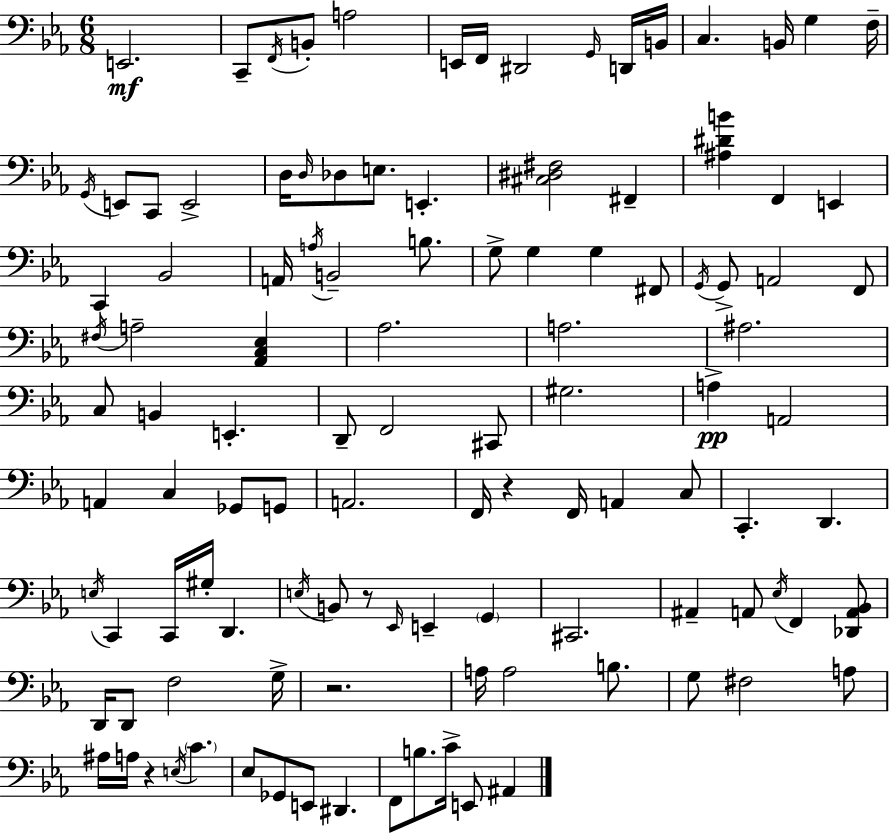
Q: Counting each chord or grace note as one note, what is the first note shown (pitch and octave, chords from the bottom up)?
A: E2